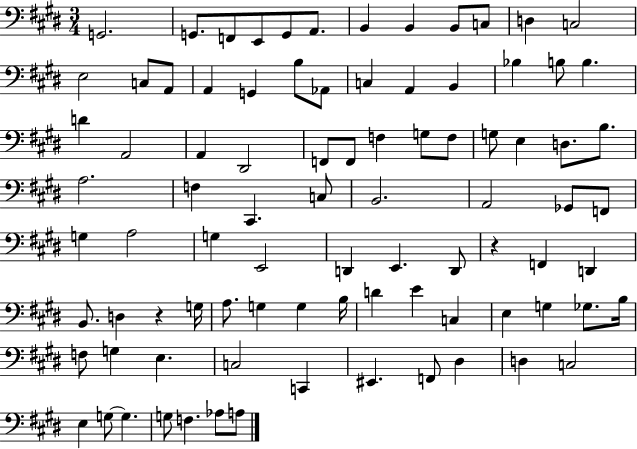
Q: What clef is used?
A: bass